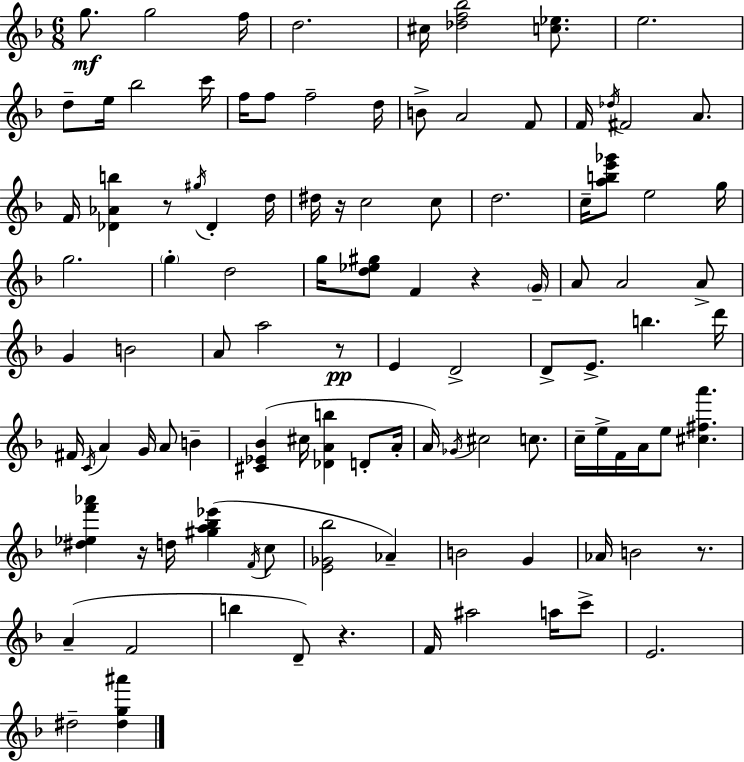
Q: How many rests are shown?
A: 7